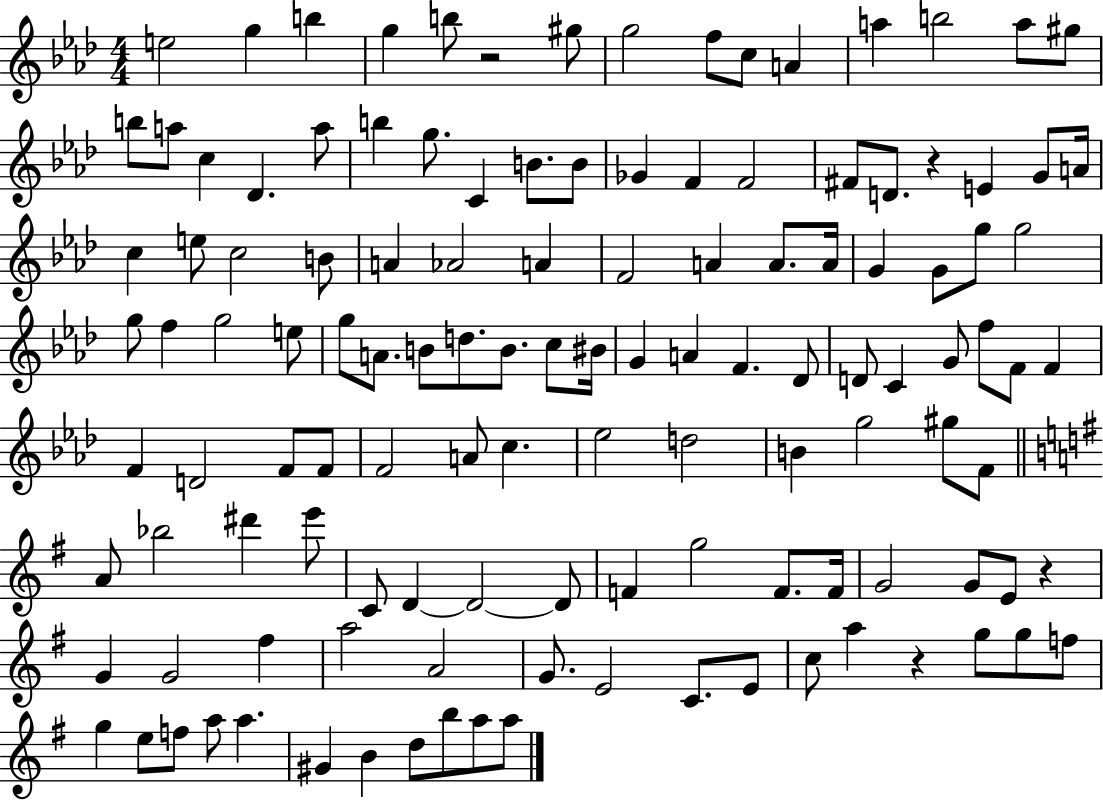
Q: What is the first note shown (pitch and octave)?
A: E5